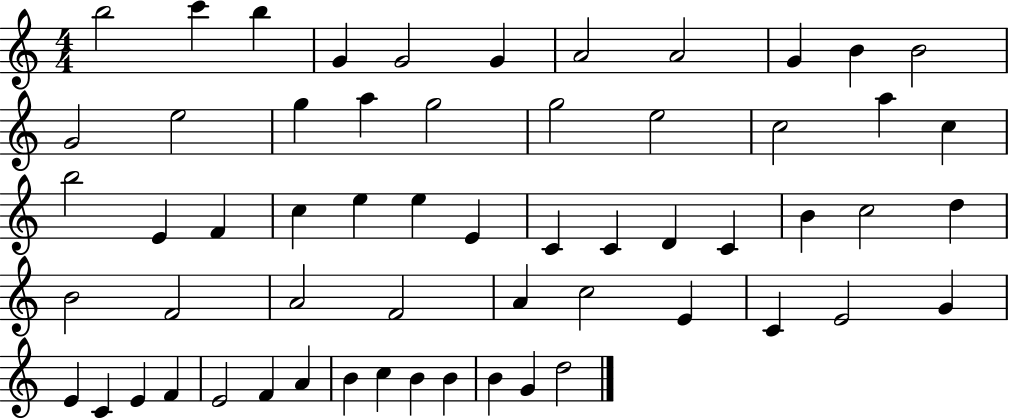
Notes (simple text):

B5/h C6/q B5/q G4/q G4/h G4/q A4/h A4/h G4/q B4/q B4/h G4/h E5/h G5/q A5/q G5/h G5/h E5/h C5/h A5/q C5/q B5/h E4/q F4/q C5/q E5/q E5/q E4/q C4/q C4/q D4/q C4/q B4/q C5/h D5/q B4/h F4/h A4/h F4/h A4/q C5/h E4/q C4/q E4/h G4/q E4/q C4/q E4/q F4/q E4/h F4/q A4/q B4/q C5/q B4/q B4/q B4/q G4/q D5/h